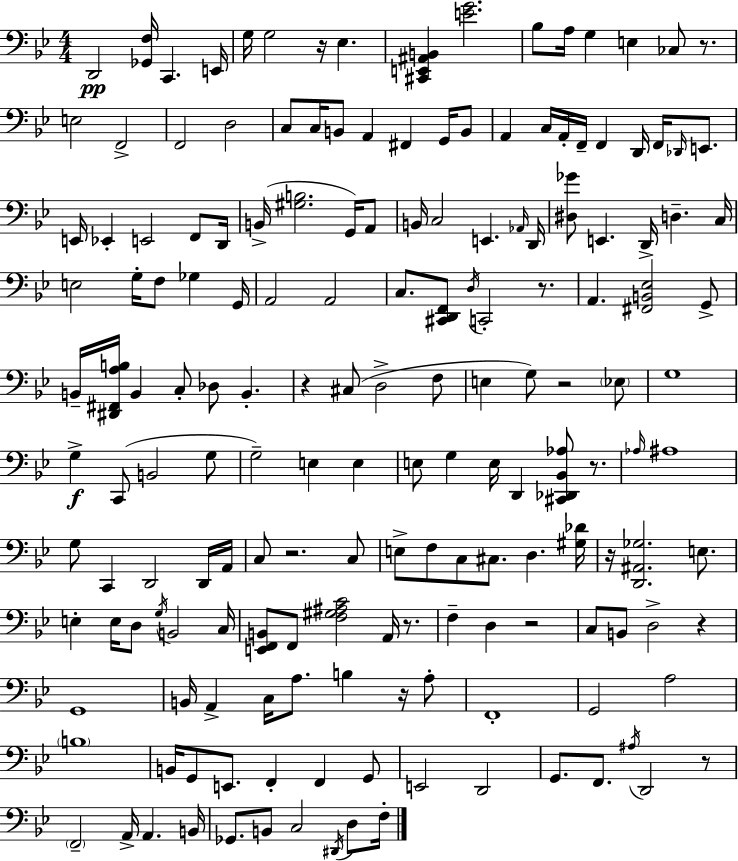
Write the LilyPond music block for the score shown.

{
  \clef bass
  \numericTimeSignature
  \time 4/4
  \key g \minor
  d,2\pp <ges, f>16 c,4. e,16 | g16 g2 r16 ees4. | <cis, e, ais, b,>4 <e' g'>2. | bes8 a16 g4 e4 ces8 r8. | \break e2 f,2-> | f,2 d2 | c8 c16 b,8 a,4 fis,4 g,16 b,8 | a,4 c16 a,16-. f,16-- f,4 d,16 f,16 \grace { des,16 } e,8. | \break e,16 ees,4-. e,2 f,8 d,16 | b,16->( <gis b>2. g,16) a,8 | b,16 c2 e,4. \grace { aes,16 } d,16 | <dis ges'>8 e,4. d,16-> d4.-- c16 | \break e2 g16-. f8 ges4 g,16 | a,2 a,2 | c8. <cis, d, f,>8 \acciaccatura { d16 } c,2-. r8. | a,4. <fis, b, ees>2 g,8-> | \break b,16-- <dis, fis, a b>16 b,4 c8-. des8 b,4.-. | r4 cis8( d2-> f8 | e4 g8) r2 \parenthesize ees8 | g1 | \break g4->\f c,8( b,2 g8 | g2--) e4 e4 | e8 g4 e16 d,4 <cis, des, bes, aes>8 r8. | \grace { aes16 } ais1 | \break g8 c,4 d,2 d,16 a,16 | c8 r2. c8 | e8-> f8 c8 cis8. d4. <gis des'>16 | r16 <d, ais, ges>2. e8. | \break e4-. e16 d8 \acciaccatura { g16 } b,2 c16 | <e, f, b,>8 f,8 <f gis ais c'>2 a,16 r8. | f4-- d4 r2 | c8 b,8 d2-> r4 | \break g,1 | b,16 a,4-> c16 a8. b4 r16 a8-. | f,1-. | g,2 a2 | \break \parenthesize b1 | b,16 g,8 e,8. f,4-. f,4 g,8 | e,2 d,2 | g,8. f,8. \acciaccatura { ais16 } d,2 r8 | \break \parenthesize f,2-- a,16-> a,4. b,16 | ges,8. b,8 c2 \acciaccatura { dis,16 } d8 f16-. | \bar "|."
}